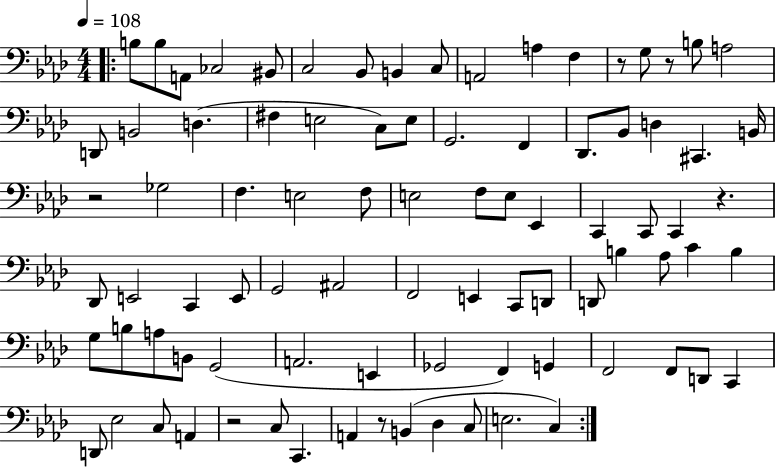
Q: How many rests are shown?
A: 6